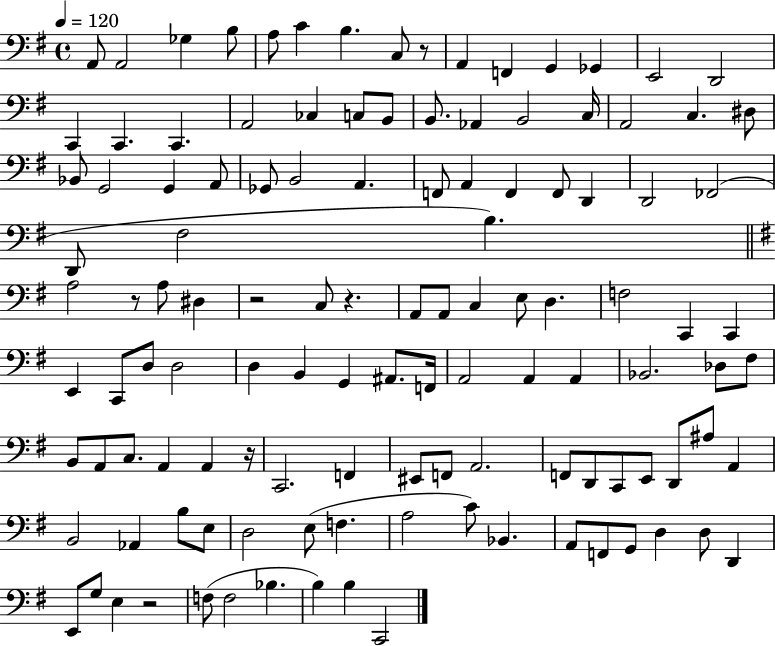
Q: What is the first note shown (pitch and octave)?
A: A2